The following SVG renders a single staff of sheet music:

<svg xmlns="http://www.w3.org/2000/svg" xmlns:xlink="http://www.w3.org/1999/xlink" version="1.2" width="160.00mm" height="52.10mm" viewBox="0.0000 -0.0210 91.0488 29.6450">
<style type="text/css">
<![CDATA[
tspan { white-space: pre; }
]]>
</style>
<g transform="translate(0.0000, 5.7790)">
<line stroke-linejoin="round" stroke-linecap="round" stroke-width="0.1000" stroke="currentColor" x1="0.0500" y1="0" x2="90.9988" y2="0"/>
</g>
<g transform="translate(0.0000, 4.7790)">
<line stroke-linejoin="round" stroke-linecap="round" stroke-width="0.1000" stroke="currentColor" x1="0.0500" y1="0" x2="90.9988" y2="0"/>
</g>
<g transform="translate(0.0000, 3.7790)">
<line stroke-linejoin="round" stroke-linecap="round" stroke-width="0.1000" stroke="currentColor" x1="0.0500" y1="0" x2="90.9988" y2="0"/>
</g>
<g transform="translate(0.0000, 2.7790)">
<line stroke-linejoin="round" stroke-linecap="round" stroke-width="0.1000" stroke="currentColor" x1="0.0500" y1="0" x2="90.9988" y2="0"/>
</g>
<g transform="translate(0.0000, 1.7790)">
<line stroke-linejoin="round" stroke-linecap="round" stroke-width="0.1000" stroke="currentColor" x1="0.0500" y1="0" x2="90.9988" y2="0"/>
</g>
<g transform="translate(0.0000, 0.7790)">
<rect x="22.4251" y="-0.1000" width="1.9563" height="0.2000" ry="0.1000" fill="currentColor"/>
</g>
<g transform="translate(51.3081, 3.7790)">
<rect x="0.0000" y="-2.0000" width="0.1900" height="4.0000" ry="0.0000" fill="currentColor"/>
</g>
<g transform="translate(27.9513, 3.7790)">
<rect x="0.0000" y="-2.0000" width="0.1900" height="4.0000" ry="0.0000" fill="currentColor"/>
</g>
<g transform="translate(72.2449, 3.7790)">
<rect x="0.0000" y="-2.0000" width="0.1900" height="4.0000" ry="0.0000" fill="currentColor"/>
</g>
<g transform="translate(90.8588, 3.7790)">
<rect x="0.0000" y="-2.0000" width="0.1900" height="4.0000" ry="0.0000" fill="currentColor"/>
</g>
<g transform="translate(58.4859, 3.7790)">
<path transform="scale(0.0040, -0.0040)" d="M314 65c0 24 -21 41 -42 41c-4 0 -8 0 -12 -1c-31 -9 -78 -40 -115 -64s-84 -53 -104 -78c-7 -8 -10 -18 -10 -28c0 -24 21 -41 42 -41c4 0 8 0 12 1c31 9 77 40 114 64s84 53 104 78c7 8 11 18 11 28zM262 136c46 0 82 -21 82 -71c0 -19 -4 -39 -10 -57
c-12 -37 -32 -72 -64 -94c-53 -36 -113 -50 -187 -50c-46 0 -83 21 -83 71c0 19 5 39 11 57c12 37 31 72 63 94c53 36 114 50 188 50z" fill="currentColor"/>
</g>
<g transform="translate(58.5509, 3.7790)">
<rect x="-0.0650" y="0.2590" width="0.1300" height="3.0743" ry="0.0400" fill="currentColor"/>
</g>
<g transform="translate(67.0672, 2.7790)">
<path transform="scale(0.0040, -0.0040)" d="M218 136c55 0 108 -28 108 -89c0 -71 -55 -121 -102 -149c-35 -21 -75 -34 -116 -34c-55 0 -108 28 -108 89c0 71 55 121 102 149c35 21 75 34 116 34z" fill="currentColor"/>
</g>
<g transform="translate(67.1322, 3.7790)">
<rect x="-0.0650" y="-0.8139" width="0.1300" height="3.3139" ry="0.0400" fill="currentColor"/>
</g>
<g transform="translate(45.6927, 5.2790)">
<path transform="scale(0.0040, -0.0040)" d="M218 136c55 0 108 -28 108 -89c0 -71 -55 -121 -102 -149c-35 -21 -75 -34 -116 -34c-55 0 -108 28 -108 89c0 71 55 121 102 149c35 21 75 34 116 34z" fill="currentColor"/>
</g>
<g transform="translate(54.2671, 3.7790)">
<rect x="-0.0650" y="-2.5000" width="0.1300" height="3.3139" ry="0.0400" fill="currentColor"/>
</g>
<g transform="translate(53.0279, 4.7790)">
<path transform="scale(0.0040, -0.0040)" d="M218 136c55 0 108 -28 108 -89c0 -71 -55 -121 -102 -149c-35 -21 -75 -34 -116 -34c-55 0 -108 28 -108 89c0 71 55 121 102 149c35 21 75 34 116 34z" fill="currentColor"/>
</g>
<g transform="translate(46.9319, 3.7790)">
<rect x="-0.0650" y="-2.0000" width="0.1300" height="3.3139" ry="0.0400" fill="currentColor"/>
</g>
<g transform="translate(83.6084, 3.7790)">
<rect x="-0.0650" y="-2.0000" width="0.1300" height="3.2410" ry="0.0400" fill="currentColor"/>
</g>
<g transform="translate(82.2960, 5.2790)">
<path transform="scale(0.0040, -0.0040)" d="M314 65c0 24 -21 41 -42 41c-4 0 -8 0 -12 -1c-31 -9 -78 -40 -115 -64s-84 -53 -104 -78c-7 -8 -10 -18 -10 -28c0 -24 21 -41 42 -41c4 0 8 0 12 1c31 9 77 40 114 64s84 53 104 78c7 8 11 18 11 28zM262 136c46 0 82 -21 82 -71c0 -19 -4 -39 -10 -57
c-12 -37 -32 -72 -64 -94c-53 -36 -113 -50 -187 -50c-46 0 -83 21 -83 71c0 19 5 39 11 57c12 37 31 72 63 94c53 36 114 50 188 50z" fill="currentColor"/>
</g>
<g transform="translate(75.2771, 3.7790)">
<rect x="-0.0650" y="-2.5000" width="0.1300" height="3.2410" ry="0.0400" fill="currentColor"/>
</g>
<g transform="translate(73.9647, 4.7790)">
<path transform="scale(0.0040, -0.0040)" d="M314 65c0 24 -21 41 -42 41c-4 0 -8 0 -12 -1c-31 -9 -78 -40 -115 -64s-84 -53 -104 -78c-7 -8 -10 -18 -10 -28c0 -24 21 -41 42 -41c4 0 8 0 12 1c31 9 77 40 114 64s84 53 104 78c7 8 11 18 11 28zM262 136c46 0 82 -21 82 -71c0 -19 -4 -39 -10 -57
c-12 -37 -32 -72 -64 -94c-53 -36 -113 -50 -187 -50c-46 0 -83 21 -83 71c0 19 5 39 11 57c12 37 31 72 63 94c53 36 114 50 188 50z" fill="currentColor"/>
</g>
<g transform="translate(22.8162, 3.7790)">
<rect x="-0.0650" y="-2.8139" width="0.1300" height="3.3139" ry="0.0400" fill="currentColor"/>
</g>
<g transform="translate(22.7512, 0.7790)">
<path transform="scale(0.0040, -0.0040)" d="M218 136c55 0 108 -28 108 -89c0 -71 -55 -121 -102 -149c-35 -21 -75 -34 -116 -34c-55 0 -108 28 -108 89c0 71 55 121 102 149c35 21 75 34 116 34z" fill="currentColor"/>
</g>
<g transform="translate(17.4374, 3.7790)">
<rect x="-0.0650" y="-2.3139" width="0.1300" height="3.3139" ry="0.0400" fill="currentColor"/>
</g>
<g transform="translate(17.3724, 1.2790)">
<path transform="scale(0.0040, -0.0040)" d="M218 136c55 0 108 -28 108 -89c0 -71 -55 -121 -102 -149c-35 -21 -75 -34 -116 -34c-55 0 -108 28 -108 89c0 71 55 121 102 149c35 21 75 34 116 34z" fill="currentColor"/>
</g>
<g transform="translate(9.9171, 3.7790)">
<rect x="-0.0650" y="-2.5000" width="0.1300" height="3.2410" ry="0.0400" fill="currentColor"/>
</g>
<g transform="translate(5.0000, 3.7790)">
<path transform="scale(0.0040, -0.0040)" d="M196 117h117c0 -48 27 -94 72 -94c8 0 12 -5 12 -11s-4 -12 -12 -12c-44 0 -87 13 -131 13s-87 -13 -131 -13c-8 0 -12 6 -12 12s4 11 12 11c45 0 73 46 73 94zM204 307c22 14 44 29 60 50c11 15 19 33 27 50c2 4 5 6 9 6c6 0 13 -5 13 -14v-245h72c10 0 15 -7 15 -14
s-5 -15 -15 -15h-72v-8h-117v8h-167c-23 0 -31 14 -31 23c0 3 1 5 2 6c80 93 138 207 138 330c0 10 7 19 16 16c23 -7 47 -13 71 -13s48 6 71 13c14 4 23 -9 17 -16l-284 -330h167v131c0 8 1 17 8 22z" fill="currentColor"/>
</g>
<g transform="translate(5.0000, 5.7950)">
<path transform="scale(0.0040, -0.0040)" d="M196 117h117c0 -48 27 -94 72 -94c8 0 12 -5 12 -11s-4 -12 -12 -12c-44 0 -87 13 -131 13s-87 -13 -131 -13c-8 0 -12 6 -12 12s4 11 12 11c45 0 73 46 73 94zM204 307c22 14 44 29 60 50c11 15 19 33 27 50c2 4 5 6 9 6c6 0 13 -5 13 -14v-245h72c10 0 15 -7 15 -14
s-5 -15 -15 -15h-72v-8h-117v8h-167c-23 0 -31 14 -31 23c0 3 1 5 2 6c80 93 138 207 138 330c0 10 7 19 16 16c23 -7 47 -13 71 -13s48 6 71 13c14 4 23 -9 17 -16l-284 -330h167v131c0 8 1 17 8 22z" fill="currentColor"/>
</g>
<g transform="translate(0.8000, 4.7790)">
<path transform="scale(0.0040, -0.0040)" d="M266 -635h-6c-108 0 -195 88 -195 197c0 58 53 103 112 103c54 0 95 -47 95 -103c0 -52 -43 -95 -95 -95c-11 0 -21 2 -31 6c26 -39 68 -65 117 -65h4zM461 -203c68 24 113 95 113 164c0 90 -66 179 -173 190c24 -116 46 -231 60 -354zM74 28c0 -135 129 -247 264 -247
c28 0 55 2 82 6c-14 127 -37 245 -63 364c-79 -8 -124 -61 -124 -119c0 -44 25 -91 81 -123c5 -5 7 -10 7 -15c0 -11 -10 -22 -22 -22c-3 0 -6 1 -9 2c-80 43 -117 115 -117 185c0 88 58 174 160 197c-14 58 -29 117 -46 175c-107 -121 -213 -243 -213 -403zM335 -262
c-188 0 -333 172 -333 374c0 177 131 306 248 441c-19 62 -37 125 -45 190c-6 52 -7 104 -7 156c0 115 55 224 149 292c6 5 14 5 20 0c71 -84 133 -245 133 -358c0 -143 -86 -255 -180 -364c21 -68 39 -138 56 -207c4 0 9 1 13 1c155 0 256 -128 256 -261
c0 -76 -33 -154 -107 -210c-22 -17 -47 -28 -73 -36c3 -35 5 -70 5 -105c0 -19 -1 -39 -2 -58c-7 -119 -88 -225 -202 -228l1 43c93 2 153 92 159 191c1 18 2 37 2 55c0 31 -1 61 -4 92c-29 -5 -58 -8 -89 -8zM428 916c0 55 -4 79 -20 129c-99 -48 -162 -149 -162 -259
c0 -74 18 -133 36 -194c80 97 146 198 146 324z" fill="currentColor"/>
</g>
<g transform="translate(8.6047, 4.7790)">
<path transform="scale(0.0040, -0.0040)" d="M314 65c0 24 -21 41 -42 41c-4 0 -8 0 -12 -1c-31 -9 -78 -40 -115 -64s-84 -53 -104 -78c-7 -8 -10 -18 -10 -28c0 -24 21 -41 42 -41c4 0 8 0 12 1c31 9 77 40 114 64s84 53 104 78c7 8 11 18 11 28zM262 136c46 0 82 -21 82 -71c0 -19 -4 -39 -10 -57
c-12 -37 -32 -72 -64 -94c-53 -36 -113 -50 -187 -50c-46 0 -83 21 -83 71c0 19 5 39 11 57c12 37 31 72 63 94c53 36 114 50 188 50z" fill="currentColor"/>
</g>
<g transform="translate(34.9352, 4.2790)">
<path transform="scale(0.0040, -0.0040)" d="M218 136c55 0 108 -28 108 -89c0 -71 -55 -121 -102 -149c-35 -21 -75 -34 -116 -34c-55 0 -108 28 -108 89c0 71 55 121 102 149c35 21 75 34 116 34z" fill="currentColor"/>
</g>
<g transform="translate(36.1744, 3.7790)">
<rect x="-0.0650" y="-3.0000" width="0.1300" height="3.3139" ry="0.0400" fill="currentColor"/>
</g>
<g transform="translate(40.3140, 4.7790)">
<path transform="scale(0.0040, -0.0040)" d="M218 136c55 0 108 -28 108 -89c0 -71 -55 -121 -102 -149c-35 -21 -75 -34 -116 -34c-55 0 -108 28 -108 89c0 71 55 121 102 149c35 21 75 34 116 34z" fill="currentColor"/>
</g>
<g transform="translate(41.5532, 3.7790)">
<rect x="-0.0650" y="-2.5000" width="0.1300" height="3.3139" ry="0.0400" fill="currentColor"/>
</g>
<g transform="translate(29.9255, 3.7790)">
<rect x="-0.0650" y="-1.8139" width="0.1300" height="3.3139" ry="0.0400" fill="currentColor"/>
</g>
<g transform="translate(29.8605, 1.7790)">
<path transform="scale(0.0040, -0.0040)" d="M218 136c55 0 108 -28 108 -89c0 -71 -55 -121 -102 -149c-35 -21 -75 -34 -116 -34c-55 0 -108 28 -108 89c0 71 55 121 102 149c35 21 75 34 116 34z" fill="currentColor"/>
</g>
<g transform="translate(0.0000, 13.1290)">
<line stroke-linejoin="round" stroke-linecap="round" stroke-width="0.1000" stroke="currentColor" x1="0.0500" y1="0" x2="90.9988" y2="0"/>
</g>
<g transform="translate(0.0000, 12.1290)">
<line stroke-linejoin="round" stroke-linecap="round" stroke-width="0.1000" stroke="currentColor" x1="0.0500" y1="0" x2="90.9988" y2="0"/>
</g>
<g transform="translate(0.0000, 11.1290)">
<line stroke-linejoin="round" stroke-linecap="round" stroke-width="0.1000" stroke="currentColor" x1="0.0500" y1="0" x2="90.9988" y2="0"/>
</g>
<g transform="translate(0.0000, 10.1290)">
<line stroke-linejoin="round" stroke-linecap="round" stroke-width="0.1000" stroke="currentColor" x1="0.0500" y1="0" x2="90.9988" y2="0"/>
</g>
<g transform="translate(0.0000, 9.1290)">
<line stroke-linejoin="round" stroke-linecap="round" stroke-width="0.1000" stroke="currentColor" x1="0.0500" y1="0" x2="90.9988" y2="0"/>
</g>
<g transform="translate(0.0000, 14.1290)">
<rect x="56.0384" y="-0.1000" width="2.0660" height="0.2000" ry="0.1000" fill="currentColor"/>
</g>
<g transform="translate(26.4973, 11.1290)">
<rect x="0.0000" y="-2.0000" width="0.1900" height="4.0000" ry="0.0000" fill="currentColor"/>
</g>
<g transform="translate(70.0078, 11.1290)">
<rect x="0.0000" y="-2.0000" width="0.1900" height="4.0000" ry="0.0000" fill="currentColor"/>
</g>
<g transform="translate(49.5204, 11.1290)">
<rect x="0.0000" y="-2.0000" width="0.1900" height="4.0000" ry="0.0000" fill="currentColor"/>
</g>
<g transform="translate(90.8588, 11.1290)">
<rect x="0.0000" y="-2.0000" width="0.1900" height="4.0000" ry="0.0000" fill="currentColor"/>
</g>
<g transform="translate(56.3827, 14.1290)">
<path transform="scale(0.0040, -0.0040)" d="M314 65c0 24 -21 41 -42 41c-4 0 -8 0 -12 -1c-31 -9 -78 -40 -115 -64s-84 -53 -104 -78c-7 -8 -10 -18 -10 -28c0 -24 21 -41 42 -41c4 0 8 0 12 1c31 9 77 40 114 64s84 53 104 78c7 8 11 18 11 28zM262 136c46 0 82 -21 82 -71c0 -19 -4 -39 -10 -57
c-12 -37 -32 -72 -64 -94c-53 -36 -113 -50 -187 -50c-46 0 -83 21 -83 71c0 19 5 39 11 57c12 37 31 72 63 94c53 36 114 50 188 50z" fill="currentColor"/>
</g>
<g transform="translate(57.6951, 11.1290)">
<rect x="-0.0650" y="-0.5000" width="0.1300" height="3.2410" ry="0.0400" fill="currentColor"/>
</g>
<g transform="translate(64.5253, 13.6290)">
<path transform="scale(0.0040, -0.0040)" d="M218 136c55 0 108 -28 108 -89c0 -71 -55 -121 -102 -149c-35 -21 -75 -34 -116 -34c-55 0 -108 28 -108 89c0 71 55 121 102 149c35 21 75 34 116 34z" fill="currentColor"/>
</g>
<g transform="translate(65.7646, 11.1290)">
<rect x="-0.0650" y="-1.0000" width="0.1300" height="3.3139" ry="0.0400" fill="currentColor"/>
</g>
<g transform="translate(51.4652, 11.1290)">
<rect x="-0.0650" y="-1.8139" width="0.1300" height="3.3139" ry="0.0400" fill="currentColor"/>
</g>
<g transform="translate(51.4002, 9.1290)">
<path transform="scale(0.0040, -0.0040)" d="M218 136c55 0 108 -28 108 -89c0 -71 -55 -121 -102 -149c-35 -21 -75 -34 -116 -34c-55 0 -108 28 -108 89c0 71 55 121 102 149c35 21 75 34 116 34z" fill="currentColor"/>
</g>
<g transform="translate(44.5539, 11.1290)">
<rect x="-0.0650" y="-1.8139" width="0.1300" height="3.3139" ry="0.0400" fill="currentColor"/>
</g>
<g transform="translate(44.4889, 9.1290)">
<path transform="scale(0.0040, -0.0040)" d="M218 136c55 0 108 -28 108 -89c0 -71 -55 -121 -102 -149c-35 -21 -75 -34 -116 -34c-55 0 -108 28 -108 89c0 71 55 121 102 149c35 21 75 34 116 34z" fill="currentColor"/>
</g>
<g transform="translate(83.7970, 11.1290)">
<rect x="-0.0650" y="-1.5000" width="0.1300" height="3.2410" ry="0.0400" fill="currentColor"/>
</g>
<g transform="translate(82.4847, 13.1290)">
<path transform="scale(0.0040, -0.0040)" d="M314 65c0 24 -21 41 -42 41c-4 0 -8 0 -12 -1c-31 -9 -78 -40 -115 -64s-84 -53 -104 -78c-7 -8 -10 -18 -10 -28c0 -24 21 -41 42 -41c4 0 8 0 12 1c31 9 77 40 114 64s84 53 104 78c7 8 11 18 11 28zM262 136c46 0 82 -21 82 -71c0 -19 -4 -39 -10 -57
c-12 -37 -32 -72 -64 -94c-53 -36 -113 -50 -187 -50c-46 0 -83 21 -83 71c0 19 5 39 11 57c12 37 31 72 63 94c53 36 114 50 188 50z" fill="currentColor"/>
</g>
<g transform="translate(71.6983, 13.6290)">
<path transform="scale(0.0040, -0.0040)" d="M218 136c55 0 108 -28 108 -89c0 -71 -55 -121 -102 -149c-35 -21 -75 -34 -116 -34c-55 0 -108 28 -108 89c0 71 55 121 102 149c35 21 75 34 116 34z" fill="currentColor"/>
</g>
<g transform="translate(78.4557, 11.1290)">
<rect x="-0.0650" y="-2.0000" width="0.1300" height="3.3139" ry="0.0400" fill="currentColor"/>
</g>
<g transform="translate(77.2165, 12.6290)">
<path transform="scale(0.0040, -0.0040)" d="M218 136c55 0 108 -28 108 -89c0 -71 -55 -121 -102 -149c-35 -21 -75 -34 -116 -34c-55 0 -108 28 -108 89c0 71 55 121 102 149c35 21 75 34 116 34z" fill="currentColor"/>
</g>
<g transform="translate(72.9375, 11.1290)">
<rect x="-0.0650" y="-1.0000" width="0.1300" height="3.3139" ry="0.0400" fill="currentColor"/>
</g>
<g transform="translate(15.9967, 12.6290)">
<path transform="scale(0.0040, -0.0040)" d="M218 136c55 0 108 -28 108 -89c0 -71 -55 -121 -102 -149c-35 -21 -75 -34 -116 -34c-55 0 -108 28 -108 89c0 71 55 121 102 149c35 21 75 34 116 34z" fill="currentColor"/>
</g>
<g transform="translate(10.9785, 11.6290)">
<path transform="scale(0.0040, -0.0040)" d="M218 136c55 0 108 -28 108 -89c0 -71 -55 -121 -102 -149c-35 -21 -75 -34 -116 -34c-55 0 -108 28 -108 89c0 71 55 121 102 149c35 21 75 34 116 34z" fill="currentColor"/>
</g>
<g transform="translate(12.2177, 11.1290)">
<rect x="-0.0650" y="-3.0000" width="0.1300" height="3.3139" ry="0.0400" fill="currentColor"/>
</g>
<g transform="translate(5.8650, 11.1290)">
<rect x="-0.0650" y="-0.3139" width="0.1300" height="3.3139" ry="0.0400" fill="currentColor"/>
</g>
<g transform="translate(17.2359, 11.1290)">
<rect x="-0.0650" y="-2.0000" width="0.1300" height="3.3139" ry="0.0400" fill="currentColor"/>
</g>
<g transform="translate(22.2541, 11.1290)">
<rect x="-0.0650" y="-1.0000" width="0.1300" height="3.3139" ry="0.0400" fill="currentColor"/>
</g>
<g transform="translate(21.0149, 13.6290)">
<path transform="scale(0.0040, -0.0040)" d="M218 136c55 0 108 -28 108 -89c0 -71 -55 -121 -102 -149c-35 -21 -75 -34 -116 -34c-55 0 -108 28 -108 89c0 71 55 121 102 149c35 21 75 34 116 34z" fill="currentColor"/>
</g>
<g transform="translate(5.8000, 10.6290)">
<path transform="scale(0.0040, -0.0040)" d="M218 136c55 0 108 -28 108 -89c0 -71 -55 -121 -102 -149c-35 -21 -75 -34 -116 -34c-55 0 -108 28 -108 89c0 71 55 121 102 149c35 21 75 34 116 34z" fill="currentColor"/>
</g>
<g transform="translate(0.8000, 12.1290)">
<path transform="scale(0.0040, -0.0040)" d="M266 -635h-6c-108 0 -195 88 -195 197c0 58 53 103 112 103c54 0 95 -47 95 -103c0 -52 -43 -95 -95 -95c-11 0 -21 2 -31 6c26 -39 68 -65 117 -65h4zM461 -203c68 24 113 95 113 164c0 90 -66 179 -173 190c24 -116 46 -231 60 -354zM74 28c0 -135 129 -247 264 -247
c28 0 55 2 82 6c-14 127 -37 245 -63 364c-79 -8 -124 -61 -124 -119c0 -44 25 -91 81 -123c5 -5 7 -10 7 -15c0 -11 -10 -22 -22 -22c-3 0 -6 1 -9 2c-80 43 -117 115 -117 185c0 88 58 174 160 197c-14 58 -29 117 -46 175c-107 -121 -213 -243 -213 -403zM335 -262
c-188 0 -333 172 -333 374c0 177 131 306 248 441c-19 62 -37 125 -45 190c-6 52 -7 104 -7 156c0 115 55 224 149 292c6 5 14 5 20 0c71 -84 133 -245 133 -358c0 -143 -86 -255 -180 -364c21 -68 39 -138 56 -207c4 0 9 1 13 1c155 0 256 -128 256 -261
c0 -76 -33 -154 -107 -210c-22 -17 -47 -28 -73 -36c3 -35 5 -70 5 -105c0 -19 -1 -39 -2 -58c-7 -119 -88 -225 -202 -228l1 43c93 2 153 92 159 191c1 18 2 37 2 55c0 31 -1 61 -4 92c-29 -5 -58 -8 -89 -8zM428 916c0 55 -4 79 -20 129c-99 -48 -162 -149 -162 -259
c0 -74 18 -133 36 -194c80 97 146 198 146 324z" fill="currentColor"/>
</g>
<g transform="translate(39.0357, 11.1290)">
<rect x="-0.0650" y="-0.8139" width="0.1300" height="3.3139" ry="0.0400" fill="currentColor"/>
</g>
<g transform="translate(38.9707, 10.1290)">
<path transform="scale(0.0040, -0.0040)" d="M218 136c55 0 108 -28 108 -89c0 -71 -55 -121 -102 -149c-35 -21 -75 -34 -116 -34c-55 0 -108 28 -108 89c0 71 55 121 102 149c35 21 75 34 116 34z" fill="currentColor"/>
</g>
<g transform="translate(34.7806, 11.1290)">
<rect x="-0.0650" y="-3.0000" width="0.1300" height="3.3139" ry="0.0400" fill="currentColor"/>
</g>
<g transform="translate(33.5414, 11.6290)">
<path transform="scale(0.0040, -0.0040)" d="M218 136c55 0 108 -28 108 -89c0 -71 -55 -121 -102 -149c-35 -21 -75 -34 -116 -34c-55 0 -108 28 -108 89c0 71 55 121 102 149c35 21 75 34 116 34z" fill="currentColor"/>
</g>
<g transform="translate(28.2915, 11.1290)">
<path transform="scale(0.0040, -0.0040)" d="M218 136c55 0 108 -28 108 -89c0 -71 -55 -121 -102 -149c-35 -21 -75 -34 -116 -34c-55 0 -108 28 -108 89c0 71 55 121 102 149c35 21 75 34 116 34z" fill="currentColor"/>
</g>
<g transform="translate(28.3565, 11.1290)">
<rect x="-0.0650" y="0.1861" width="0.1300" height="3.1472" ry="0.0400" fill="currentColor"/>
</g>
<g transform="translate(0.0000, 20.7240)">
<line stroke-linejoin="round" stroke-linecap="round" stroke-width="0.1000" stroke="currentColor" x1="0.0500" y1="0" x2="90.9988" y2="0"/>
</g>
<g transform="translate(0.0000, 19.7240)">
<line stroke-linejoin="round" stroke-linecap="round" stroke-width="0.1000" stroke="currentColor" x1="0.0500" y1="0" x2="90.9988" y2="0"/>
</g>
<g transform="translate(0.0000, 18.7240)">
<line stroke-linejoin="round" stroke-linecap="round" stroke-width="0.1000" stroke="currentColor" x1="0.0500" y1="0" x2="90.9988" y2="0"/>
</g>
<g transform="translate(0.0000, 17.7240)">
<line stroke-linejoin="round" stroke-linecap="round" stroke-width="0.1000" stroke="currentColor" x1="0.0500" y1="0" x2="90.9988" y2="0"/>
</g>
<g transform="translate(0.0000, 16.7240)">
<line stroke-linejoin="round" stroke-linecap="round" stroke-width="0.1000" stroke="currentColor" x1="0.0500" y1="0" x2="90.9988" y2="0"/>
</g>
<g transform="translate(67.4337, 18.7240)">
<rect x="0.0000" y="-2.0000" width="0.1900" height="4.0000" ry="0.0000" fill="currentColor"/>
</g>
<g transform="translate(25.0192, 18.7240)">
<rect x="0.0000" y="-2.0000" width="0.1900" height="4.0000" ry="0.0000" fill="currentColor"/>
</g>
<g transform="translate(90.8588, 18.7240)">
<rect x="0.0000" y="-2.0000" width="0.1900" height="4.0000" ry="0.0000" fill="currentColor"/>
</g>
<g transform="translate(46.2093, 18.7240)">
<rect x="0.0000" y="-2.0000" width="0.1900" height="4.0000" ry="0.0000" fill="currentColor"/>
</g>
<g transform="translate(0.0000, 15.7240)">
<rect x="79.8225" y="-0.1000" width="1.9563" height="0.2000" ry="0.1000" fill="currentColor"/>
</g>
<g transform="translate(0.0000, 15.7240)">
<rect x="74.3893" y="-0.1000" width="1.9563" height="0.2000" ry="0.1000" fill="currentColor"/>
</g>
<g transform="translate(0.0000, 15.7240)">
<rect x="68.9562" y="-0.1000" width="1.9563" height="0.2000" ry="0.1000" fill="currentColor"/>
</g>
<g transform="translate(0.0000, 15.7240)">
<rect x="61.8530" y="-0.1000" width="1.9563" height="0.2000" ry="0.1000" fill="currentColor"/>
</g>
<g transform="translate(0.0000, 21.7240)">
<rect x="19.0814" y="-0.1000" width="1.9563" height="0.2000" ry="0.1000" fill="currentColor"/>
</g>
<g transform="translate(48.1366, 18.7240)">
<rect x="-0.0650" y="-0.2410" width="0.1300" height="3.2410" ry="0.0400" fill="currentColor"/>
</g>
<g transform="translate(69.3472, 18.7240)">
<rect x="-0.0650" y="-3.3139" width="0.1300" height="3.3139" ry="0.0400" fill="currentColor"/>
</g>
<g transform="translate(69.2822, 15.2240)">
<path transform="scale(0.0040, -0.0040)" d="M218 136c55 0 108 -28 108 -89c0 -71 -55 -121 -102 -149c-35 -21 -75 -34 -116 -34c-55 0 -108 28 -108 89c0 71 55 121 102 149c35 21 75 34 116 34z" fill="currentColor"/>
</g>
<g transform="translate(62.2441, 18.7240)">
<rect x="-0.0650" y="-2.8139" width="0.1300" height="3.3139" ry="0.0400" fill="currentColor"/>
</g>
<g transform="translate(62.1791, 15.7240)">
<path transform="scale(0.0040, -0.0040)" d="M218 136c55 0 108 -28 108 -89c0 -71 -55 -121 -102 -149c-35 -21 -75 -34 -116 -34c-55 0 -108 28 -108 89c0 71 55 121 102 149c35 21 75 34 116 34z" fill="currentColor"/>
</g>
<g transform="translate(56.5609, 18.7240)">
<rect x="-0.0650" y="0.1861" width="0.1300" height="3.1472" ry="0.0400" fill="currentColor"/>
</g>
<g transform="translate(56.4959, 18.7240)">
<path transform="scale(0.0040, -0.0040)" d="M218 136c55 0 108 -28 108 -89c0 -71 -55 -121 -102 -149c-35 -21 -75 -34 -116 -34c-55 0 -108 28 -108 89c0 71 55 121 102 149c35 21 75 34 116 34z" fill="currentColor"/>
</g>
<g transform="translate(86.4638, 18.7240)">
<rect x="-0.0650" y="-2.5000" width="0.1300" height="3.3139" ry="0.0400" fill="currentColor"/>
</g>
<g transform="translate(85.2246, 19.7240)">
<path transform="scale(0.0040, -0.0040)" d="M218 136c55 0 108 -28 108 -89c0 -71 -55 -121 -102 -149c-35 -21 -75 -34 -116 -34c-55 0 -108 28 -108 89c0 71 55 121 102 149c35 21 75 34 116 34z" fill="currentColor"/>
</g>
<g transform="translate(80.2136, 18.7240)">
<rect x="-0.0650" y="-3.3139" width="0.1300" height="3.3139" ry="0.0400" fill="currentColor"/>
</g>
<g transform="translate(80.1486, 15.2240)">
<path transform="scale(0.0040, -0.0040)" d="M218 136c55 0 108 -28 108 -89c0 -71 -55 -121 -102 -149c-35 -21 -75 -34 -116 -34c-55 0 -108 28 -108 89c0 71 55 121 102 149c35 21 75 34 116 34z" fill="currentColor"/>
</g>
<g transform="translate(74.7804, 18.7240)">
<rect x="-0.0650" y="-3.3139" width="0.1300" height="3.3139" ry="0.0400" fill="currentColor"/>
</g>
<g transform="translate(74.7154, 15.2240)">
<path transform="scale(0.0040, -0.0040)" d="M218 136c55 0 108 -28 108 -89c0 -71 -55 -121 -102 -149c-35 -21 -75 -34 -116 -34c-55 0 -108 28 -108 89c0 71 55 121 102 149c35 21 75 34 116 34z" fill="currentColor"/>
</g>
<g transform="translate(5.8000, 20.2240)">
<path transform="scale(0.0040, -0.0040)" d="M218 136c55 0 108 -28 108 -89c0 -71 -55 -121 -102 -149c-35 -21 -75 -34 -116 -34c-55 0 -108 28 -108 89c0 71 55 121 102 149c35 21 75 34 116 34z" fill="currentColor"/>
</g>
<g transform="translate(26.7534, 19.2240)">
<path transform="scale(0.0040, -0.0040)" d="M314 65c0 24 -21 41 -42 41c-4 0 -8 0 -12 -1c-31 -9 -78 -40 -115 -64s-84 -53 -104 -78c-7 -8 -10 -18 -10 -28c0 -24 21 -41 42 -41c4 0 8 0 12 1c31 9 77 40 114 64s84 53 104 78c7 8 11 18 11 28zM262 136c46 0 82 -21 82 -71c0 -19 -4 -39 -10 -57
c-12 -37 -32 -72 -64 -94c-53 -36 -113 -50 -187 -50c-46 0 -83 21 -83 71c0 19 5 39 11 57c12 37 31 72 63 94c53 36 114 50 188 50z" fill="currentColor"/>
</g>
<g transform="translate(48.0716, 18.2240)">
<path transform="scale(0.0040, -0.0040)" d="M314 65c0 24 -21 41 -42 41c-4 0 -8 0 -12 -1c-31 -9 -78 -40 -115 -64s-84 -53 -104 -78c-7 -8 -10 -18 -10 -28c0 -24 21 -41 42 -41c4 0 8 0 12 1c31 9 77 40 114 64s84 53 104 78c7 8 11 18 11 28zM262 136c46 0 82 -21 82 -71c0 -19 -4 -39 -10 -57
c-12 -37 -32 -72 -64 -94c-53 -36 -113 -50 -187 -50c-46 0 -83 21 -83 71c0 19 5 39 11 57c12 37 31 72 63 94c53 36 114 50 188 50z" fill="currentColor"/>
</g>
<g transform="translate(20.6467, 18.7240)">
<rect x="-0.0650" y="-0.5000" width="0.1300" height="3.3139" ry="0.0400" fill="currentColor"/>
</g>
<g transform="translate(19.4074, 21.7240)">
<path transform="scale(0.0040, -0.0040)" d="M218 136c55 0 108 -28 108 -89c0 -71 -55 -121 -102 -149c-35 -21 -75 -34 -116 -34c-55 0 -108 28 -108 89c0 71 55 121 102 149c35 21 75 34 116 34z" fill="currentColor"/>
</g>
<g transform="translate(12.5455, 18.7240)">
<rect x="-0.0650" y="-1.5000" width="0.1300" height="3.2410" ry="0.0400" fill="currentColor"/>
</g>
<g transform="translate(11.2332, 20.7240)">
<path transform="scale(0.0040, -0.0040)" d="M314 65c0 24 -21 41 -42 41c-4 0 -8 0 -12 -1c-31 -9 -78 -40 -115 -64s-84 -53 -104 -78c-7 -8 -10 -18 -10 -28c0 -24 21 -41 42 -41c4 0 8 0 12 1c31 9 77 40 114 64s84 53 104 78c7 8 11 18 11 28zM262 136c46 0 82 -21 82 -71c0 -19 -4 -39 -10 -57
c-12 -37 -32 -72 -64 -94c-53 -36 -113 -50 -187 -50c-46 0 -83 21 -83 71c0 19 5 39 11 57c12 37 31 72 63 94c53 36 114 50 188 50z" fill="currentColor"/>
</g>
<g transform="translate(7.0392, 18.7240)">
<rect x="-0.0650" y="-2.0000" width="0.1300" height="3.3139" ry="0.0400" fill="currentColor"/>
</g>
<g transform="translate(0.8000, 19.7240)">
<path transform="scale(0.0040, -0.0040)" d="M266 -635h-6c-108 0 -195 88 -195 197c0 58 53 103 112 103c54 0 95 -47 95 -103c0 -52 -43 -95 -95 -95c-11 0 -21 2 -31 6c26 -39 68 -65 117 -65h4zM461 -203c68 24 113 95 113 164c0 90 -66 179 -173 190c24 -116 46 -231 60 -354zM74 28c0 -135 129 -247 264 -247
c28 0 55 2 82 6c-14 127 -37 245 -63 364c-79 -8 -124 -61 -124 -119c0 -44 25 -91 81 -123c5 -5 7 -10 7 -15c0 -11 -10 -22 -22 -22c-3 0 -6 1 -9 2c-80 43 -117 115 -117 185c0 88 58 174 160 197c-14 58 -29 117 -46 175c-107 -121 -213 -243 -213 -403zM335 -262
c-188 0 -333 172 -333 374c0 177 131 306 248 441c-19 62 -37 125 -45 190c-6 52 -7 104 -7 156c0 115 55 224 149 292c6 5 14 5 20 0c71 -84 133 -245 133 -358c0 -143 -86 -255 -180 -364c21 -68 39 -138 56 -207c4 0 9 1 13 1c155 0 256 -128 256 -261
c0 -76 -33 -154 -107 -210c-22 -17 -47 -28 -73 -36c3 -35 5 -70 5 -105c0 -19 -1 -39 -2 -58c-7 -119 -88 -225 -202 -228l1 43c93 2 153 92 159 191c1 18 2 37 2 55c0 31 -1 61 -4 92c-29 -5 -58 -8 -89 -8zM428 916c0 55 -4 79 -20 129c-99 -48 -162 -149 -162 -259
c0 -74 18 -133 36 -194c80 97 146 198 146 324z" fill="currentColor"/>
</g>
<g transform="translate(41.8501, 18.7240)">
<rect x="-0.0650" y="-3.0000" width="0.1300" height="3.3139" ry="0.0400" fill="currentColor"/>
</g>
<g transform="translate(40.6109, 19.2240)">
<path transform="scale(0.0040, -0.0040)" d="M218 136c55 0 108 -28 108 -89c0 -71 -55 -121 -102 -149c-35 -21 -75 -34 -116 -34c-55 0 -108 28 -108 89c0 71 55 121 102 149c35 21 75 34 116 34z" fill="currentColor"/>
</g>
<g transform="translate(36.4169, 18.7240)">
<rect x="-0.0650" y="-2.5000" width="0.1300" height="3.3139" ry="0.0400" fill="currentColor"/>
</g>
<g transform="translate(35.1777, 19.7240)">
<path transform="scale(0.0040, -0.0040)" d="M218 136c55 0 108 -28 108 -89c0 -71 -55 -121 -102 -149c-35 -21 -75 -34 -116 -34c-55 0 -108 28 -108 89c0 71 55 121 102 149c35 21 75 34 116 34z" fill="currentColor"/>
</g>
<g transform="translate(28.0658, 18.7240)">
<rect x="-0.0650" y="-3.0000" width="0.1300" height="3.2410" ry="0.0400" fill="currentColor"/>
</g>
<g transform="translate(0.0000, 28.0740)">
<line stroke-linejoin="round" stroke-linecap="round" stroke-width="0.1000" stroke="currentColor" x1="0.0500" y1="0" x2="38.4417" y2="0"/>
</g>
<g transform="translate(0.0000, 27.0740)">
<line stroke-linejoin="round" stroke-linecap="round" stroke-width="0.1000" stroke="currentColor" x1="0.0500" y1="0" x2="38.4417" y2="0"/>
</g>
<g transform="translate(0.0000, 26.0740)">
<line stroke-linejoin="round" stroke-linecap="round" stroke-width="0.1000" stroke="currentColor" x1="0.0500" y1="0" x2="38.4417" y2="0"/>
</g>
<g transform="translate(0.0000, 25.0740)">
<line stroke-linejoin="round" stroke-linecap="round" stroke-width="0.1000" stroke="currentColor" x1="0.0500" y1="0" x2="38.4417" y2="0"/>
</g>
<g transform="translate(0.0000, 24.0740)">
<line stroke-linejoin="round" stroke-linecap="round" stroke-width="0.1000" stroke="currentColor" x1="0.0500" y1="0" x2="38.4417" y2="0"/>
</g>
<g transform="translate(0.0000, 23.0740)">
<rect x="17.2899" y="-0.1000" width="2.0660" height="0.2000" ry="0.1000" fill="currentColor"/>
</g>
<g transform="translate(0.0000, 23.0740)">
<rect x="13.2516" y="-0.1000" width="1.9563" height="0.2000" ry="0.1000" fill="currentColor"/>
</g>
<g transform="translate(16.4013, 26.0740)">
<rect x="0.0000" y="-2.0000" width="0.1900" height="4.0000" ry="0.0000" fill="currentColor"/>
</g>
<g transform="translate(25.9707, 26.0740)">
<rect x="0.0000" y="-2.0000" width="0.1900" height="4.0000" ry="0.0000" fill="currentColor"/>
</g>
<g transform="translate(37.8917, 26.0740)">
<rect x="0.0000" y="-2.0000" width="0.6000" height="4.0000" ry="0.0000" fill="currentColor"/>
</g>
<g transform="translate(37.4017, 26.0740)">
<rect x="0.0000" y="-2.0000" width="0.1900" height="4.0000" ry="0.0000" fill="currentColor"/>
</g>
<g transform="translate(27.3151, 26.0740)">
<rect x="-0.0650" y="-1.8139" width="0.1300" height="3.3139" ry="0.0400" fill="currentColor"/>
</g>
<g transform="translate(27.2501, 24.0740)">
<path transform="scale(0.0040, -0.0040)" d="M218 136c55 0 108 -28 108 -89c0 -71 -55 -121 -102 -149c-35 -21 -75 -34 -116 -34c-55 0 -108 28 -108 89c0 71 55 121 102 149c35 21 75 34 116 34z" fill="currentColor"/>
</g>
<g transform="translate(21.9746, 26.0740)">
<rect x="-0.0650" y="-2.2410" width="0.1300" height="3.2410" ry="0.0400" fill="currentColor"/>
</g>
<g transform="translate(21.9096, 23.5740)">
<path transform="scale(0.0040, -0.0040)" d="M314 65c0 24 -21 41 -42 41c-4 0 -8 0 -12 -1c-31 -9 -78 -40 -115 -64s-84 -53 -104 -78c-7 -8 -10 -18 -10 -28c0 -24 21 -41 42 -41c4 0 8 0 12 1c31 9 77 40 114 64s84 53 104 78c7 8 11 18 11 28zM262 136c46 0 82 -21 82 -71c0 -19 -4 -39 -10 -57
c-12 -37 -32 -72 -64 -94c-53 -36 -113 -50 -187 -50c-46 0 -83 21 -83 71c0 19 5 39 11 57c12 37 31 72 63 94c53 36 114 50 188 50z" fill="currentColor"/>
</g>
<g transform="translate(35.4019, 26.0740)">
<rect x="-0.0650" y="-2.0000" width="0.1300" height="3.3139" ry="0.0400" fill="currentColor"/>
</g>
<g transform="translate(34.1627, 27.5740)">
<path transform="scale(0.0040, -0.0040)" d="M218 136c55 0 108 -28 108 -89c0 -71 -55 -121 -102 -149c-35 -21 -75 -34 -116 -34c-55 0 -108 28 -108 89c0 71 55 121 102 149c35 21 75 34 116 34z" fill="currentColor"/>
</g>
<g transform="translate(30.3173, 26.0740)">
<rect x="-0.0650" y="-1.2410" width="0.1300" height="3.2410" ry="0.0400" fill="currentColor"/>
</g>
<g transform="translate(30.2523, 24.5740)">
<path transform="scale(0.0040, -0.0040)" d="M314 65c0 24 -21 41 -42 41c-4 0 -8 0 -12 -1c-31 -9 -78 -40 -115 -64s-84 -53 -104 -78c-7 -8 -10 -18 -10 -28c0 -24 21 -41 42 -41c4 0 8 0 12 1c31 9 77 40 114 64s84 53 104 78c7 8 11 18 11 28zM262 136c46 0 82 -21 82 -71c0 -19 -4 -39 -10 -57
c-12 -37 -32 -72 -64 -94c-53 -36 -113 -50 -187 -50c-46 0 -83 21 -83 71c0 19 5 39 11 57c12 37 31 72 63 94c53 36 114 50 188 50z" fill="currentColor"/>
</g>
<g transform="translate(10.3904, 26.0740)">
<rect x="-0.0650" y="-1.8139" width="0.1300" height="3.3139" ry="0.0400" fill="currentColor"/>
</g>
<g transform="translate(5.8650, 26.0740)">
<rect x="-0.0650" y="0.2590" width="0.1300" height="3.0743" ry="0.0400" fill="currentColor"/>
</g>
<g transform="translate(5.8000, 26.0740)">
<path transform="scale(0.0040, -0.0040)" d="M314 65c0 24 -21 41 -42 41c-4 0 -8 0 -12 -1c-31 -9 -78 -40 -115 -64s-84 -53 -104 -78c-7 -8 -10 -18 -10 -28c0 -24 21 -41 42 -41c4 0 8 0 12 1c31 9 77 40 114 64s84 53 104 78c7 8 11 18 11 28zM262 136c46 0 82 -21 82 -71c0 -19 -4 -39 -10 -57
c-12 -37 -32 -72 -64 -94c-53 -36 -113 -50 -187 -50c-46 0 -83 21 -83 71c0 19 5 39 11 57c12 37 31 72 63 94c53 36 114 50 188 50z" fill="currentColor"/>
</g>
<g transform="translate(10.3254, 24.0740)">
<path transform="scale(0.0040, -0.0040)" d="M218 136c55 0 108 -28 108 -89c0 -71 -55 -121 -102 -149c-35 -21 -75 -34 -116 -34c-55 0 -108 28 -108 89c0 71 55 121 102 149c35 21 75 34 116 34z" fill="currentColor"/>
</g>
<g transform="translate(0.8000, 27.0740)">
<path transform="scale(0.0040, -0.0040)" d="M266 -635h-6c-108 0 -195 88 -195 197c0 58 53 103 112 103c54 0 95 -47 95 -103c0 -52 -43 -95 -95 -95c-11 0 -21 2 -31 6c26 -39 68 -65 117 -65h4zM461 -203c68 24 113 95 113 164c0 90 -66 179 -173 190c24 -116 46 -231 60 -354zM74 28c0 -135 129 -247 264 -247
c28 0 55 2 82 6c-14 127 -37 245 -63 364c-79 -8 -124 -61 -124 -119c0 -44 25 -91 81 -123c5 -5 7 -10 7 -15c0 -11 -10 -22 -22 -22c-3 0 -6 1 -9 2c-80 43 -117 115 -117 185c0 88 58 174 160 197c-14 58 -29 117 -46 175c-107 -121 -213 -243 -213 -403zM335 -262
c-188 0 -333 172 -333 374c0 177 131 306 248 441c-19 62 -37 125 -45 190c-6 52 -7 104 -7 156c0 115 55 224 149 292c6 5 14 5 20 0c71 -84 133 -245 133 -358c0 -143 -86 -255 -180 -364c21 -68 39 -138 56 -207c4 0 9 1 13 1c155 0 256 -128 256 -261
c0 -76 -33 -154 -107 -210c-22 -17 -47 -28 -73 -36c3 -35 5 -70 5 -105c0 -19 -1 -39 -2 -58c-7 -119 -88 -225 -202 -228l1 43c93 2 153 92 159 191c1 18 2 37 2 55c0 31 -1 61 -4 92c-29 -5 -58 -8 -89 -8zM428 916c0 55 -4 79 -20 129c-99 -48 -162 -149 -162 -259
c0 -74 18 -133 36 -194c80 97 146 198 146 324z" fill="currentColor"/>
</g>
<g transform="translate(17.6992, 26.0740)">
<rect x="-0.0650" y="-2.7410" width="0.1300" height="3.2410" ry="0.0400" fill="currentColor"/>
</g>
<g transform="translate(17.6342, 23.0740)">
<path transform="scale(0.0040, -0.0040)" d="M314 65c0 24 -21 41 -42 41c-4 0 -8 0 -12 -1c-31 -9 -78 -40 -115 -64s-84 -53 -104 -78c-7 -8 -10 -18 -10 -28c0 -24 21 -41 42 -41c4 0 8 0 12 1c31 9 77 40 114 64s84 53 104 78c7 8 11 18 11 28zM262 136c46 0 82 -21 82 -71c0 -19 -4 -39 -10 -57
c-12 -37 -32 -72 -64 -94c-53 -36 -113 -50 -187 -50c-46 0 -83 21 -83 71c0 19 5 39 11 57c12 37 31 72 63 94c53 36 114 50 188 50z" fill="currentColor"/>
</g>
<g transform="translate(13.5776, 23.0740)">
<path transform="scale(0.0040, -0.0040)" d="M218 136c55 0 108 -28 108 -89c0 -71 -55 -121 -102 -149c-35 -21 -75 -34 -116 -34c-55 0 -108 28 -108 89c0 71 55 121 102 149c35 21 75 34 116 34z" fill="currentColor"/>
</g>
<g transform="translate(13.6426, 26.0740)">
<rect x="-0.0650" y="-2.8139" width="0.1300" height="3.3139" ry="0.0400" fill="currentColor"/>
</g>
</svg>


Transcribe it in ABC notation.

X:1
T:
M:4/4
L:1/8
K:C
G4 g2 a2 | f2 A2 G2 F2 | G2 B4 d2 | G4 F4 |
c2 A2 F2 D2 | B2 A2 d2 f2 | f2 C4 D2 | D2 F2 E4 |
F2 E4 C2 | A4 G2 A2 | c4 B2 a2 | b2 b2 b2 G2 |
B4 f2 a2 | a4 g4 | f2 e4 F2 |]